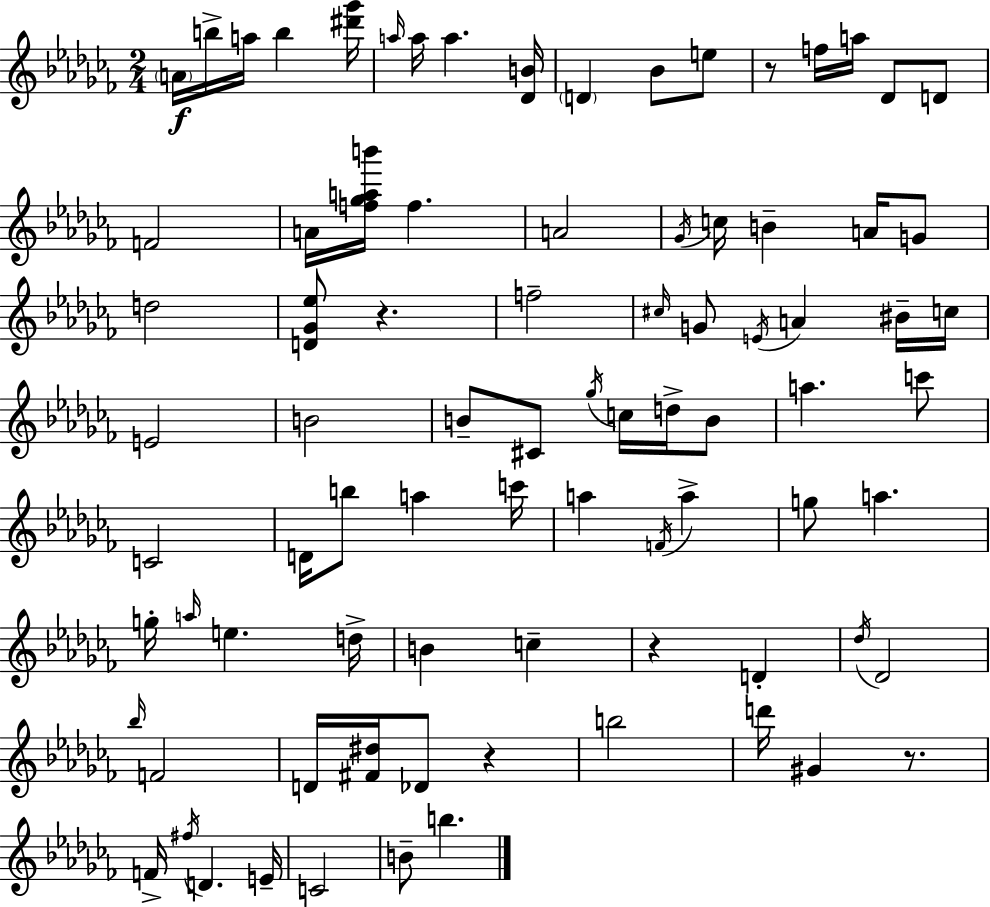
A4/s B5/s A5/s B5/q [D#6,Gb6]/s {A5/s} A5/s A5/q. [Db4,B4]/s D4/q Bb4/e E5/e R/e F5/s A5/s Db4/e D4/e F4/h A4/s [F5,Gb5,A5,B6]/s F5/q. A4/h {Gb4/s} C5/s B4/q A4/s G4/e D5/h [D4,Gb4,Eb5]/e R/q. F5/h {C#5/s} G4/e {E4/s} A4/q B#4/s C5/s E4/h B4/h B4/e C#4/e {Gb5/s} C5/s D5/s B4/e A5/q. C6/e C4/h D4/s B5/e A5/q C6/s A5/q {F4/s} A5/q G5/e A5/q. G5/s {A5/s} E5/q. D5/s B4/q C5/q R/q D4/q {Db5/s} Db4/h {Bb5/s} F4/h D4/s [F#4,D#5]/s Db4/e R/q B5/h D6/s G#4/q R/e. F4/s {F#5/s} D4/q. E4/s C4/h B4/e B5/q.